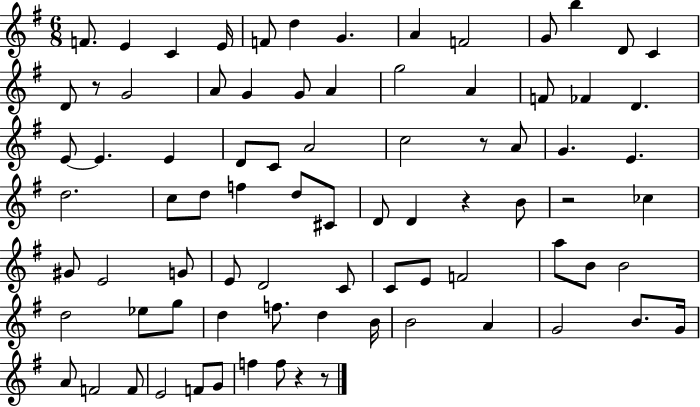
{
  \clef treble
  \numericTimeSignature
  \time 6/8
  \key g \major
  f'8. e'4 c'4 e'16 | f'8 d''4 g'4. | a'4 f'2 | g'8 b''4 d'8 c'4 | \break d'8 r8 g'2 | a'8 g'4 g'8 a'4 | g''2 a'4 | f'8 fes'4 d'4. | \break e'8~ e'4. e'4 | d'8 c'8 a'2 | c''2 r8 a'8 | g'4. e'4. | \break d''2. | c''8 d''8 f''4 d''8 cis'8 | d'8 d'4 r4 b'8 | r2 ces''4 | \break gis'8 e'2 g'8 | e'8 d'2 c'8 | c'8 e'8 f'2 | a''8 b'8 b'2 | \break d''2 ees''8 g''8 | d''4 f''8. d''4 b'16 | b'2 a'4 | g'2 b'8. g'16 | \break a'8 f'2 f'8 | e'2 f'8 g'8 | f''4 f''8 r4 r8 | \bar "|."
}